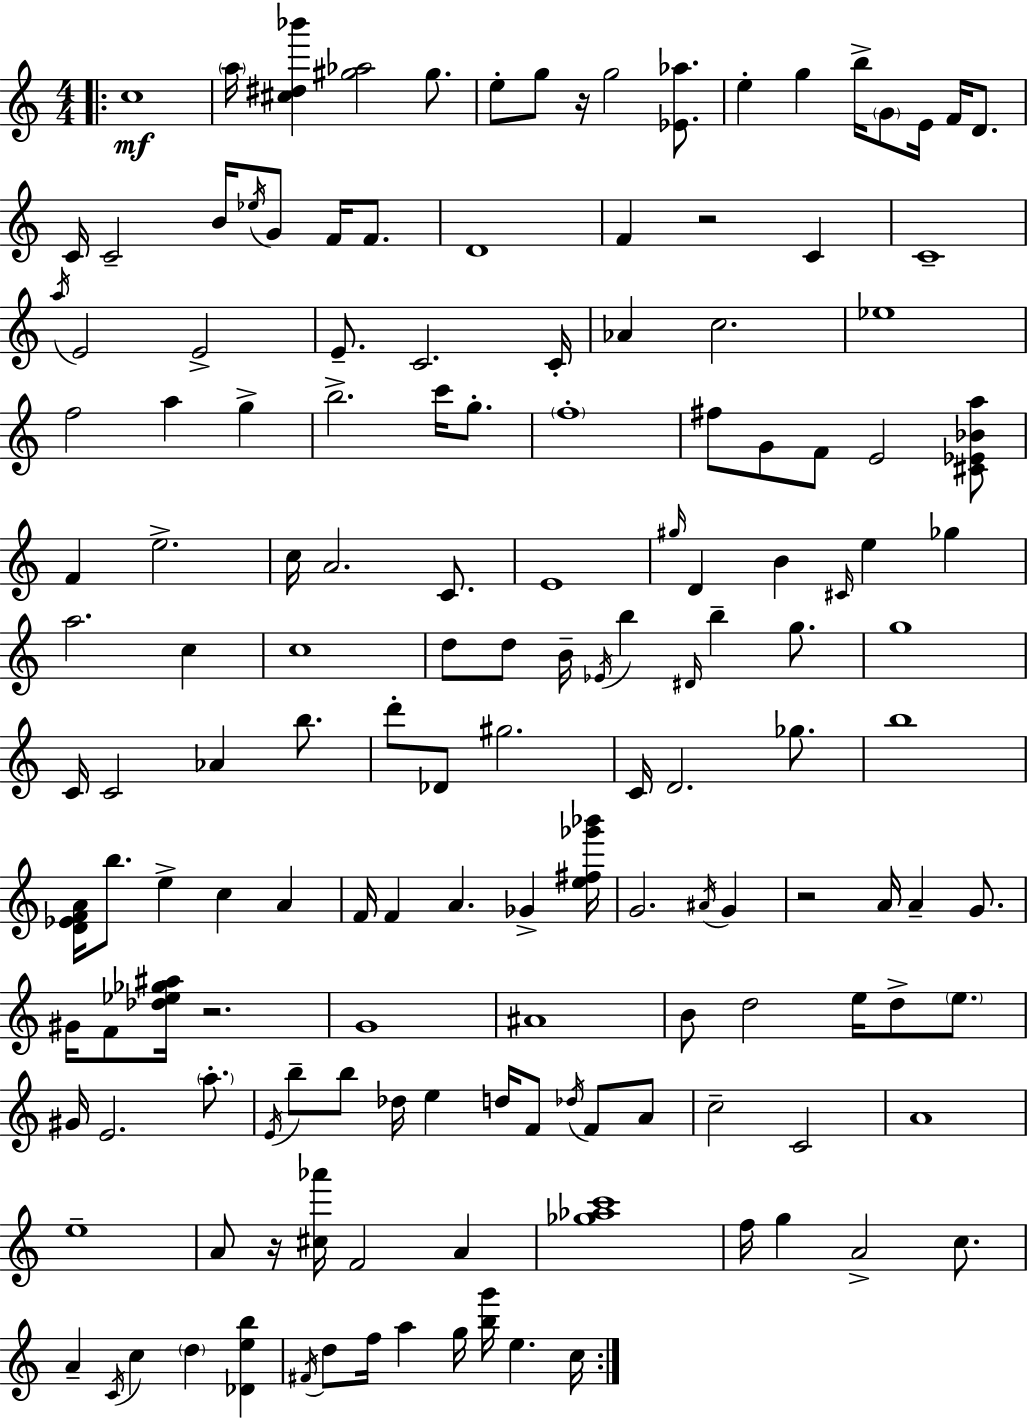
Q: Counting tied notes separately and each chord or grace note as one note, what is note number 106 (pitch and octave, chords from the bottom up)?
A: D5